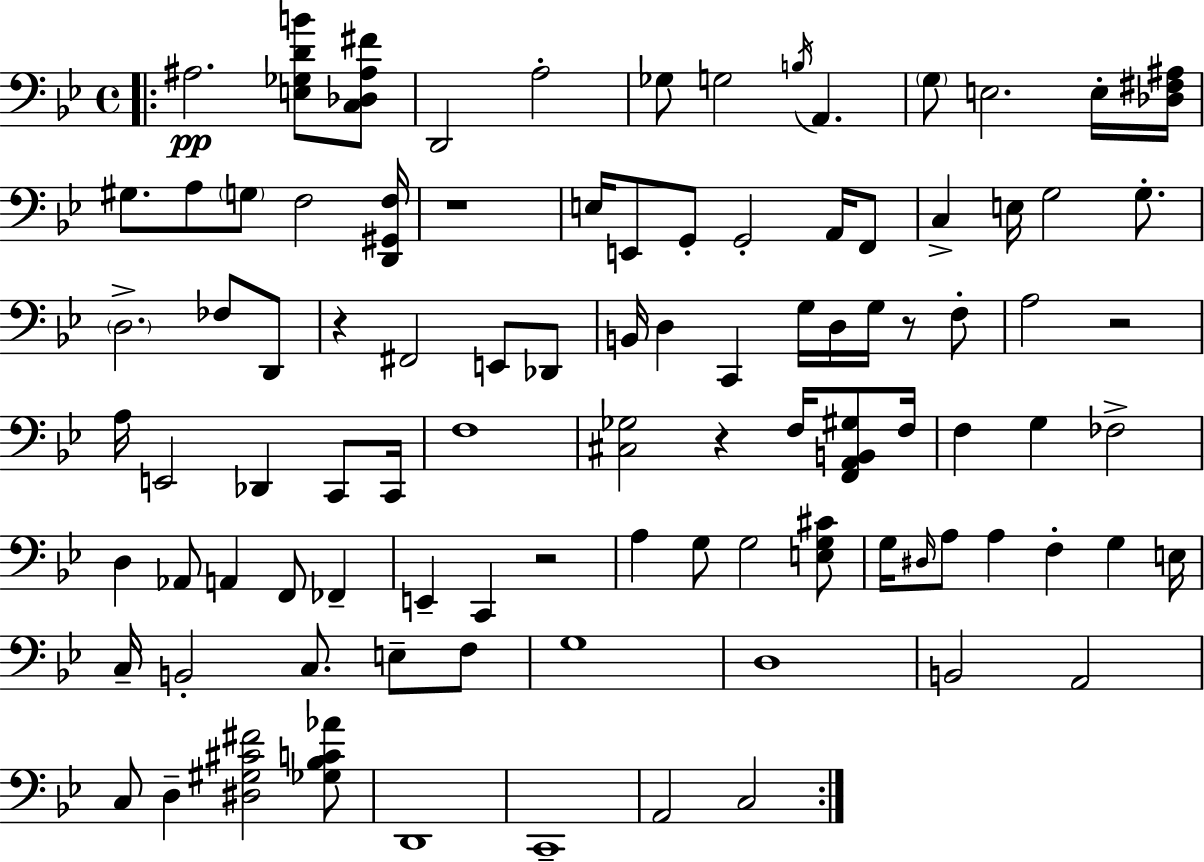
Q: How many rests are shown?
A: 6